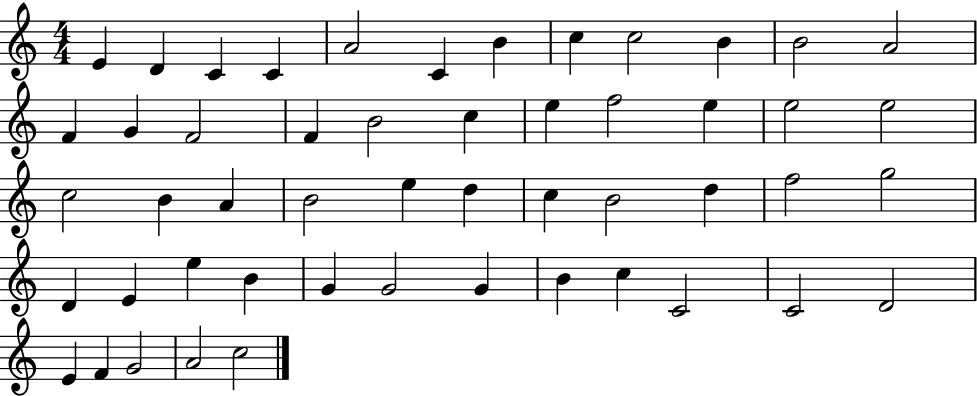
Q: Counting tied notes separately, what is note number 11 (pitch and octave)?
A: B4